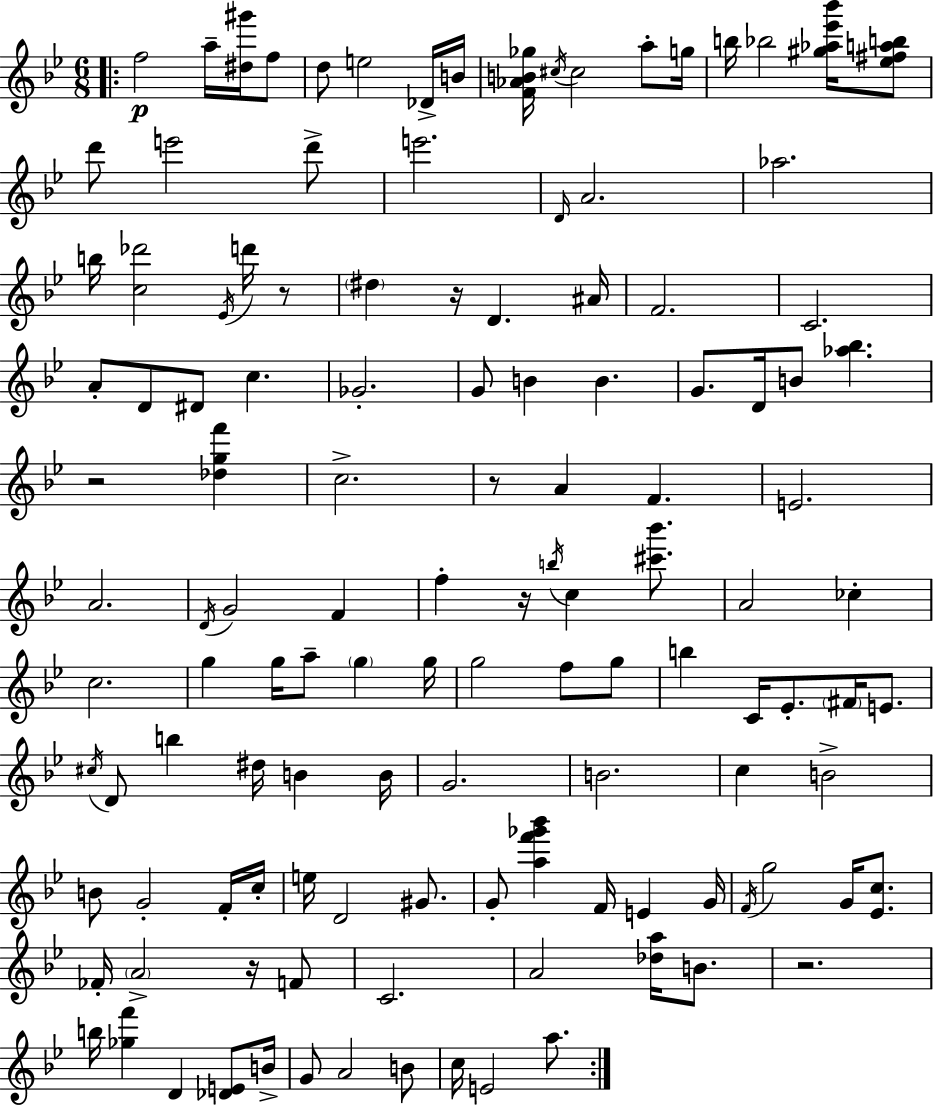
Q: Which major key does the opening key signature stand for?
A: Bb major